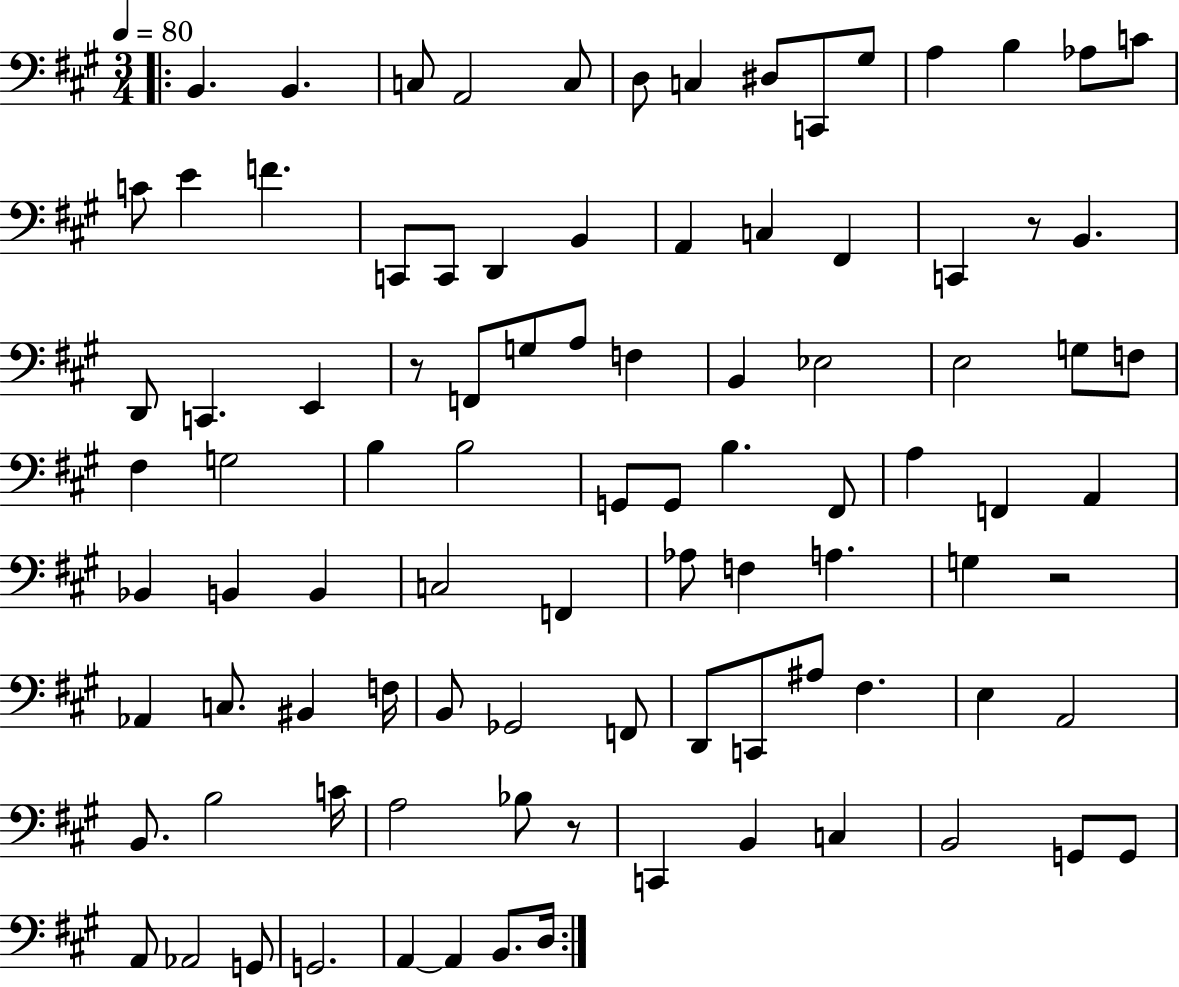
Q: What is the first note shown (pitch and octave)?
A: B2